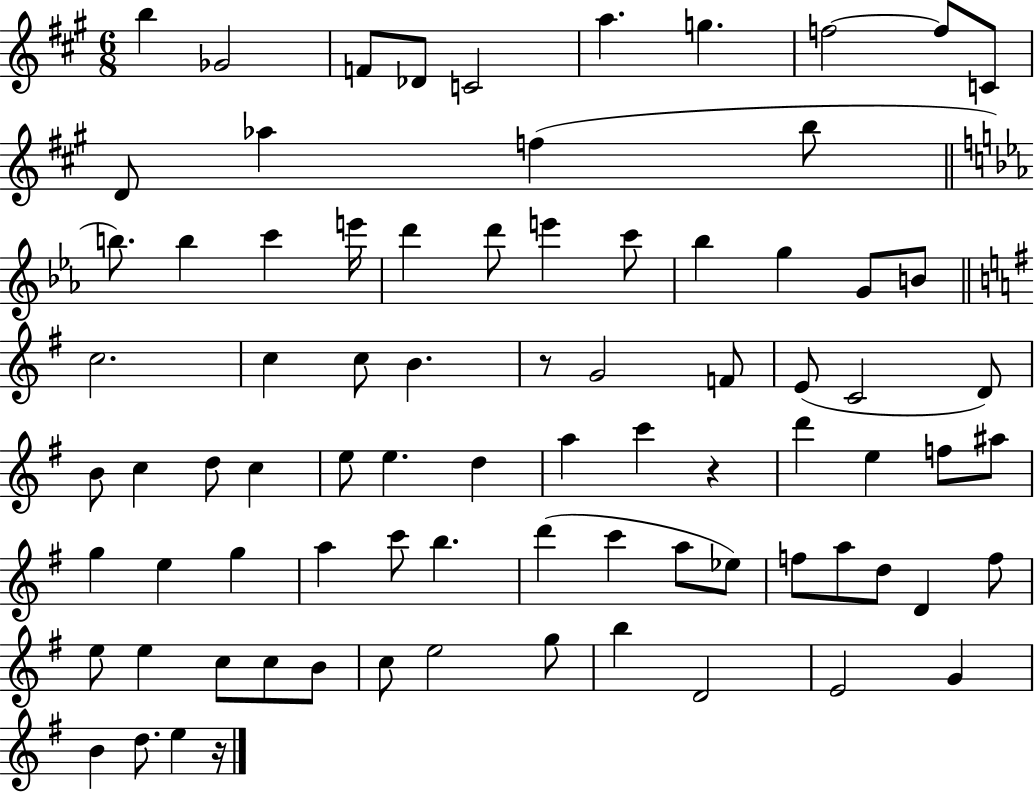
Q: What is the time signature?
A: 6/8